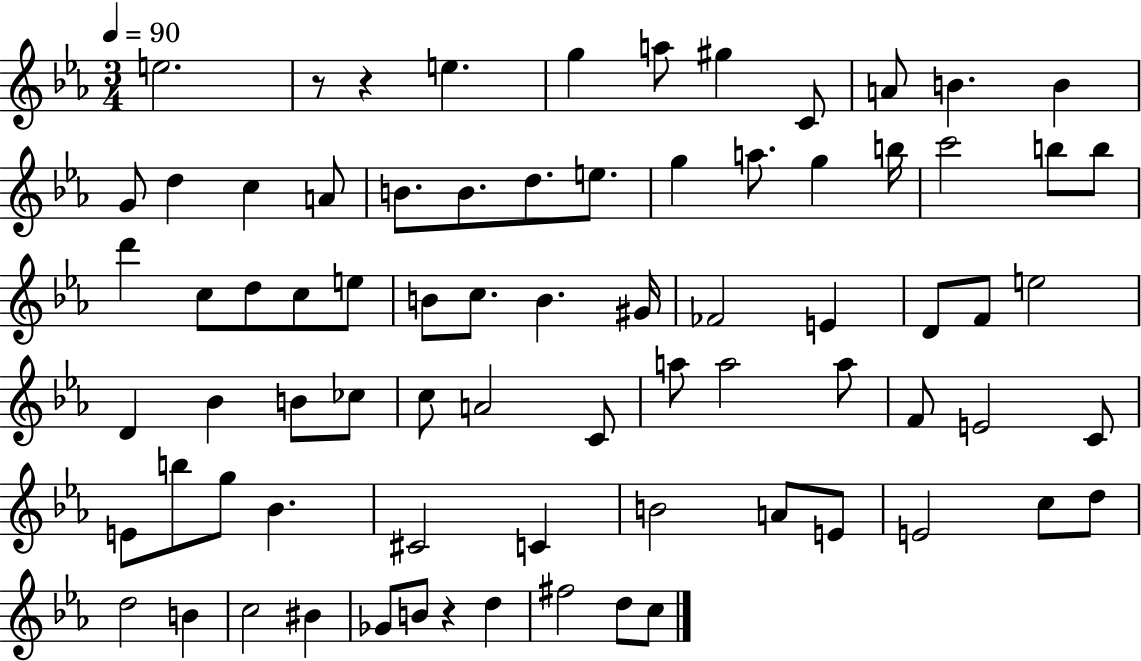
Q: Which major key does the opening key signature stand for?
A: Eb major